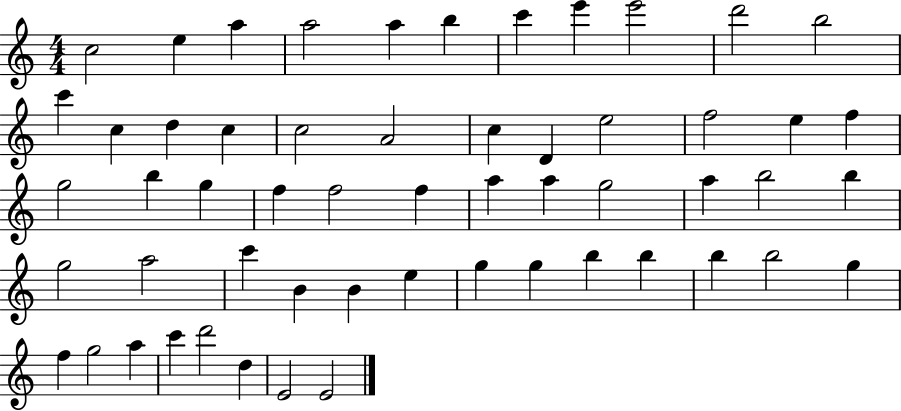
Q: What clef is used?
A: treble